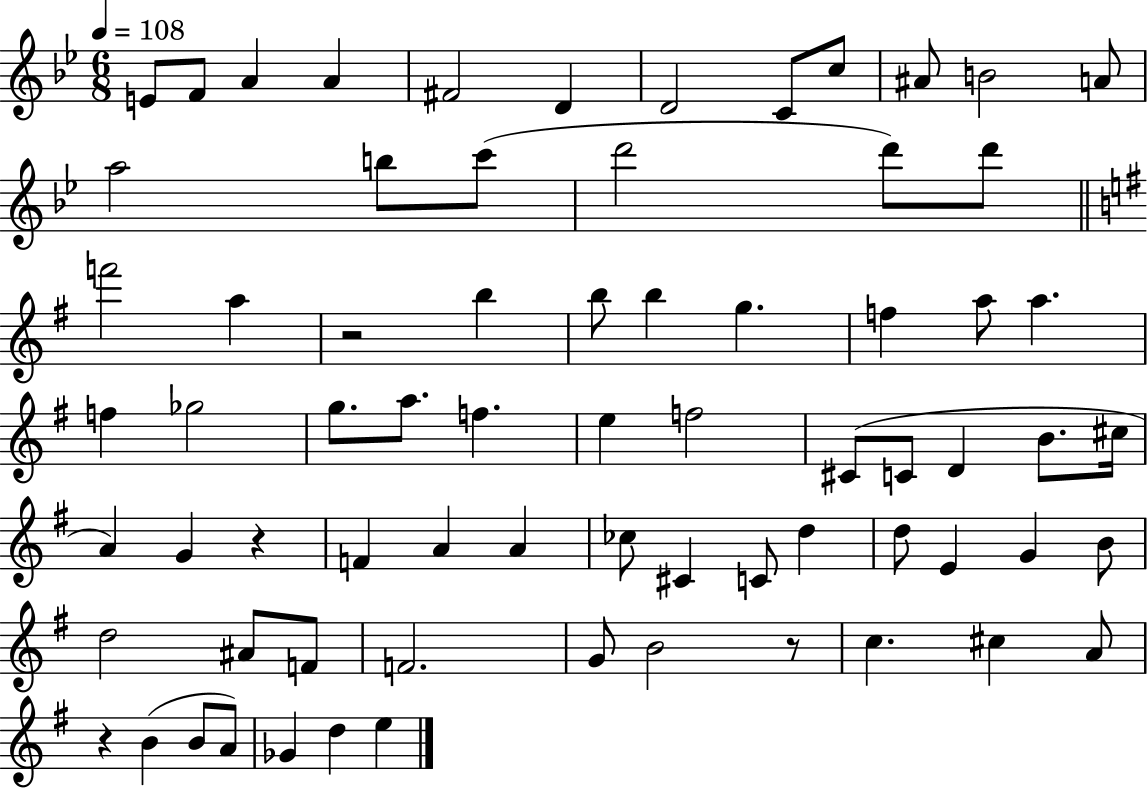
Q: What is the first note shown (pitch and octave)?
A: E4